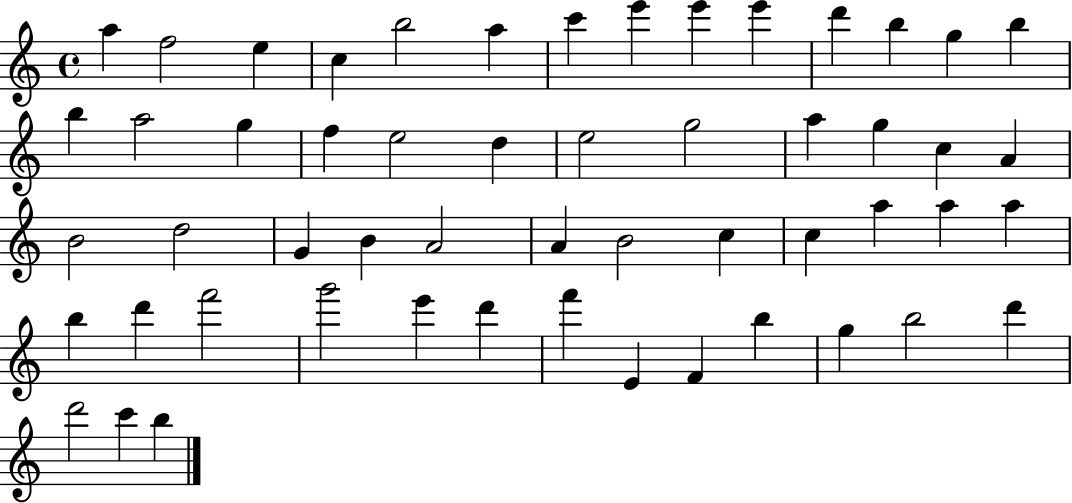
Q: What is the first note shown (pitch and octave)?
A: A5